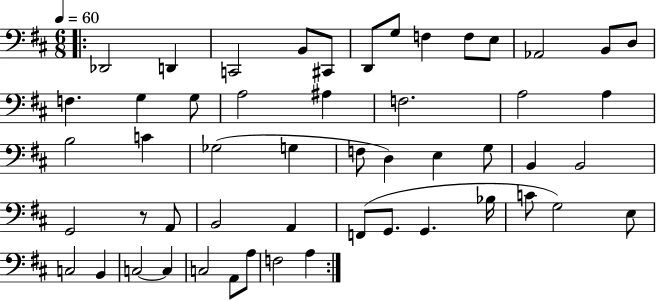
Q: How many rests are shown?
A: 1